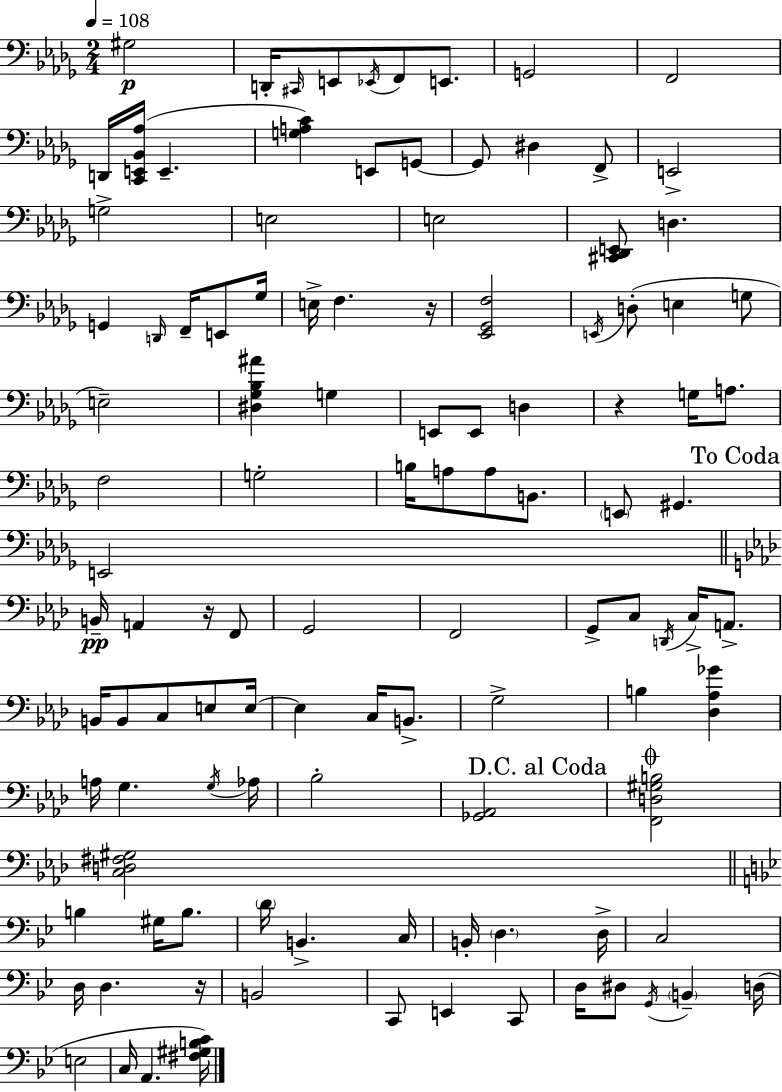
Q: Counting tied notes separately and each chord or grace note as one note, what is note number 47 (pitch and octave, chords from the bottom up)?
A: B3